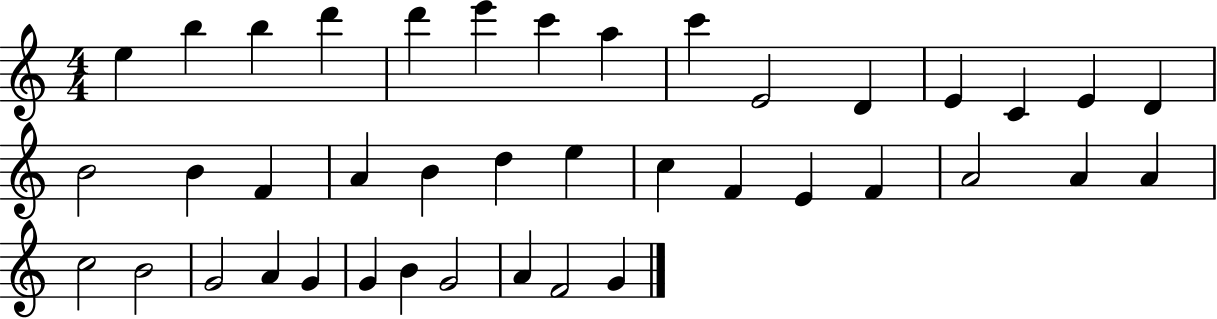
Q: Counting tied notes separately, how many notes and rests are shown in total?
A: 40